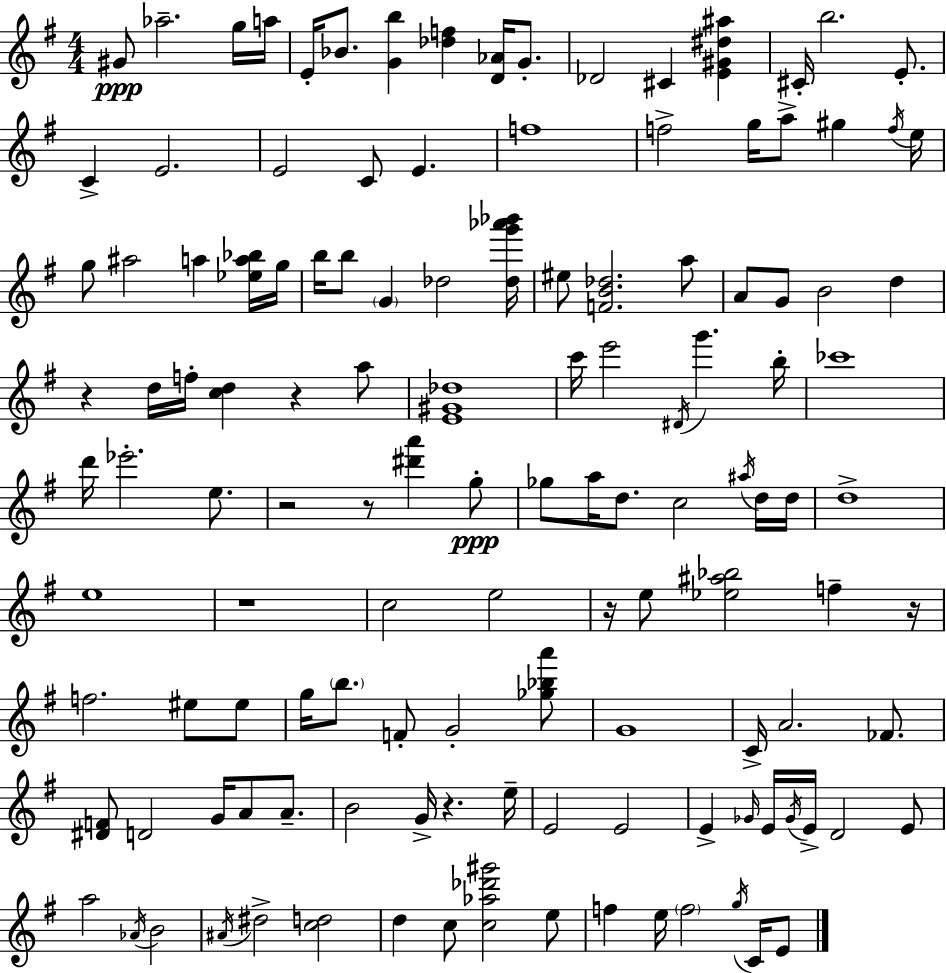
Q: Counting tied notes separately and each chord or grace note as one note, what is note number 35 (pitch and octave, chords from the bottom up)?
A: B5